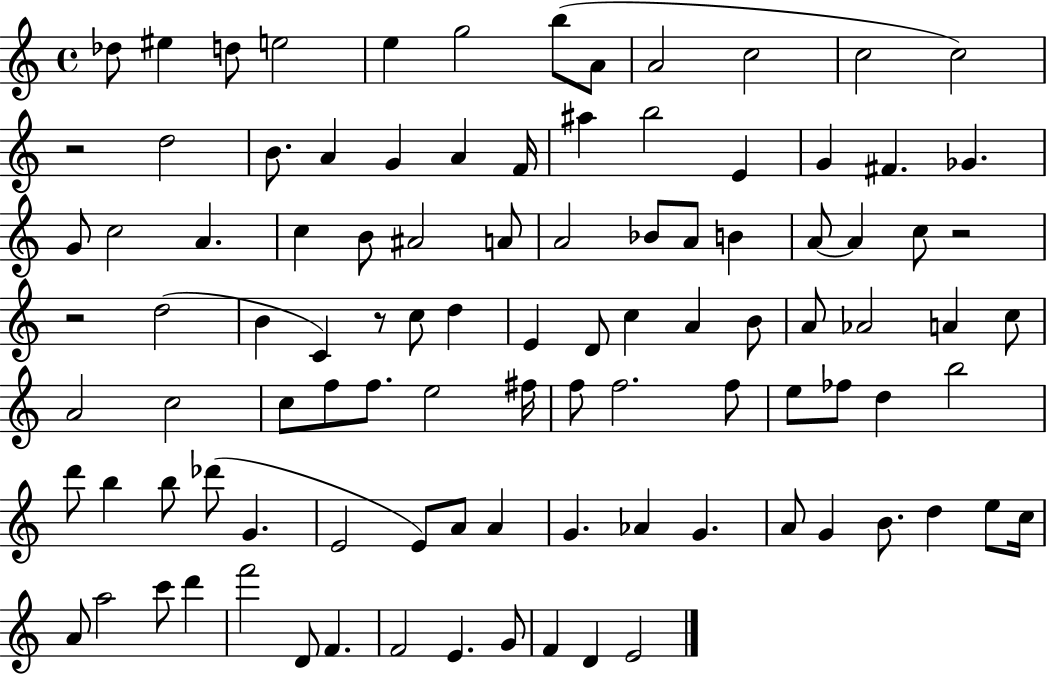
X:1
T:
M:C
L:1/8
K:C
_d ^e2 =d =e4 | e2 g4 (b A | A4 c4 | c4 c4) |
z4 d4 | B3/2 A2 G2 A2 F/2 | ^a2 b4 E2 | G2 ^F3 _G3 |
G c4 A3 | c2 B ^A4 =A | A4 _B A =B2 | A- A2 c z4 |
z4 (d4 | B2 C2) z c d2 | E2 D c2 A2 B | A _A4 =A2 c |
A4 c4 | c f f3/2 e4 ^f/2 | f f6 f | e _f d2 b4 |
d' b2 b (_d' G3 | E4 E) A A2 | G3 _A2 G3 | A G2 B3/2 d2 e c/2 |
A a4 c' d'2 | f'4 D F3 | F4 E3 G | F2 D2 E4 |]